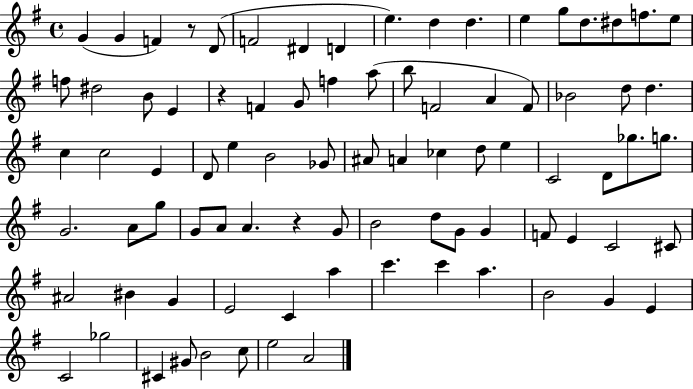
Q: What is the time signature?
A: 4/4